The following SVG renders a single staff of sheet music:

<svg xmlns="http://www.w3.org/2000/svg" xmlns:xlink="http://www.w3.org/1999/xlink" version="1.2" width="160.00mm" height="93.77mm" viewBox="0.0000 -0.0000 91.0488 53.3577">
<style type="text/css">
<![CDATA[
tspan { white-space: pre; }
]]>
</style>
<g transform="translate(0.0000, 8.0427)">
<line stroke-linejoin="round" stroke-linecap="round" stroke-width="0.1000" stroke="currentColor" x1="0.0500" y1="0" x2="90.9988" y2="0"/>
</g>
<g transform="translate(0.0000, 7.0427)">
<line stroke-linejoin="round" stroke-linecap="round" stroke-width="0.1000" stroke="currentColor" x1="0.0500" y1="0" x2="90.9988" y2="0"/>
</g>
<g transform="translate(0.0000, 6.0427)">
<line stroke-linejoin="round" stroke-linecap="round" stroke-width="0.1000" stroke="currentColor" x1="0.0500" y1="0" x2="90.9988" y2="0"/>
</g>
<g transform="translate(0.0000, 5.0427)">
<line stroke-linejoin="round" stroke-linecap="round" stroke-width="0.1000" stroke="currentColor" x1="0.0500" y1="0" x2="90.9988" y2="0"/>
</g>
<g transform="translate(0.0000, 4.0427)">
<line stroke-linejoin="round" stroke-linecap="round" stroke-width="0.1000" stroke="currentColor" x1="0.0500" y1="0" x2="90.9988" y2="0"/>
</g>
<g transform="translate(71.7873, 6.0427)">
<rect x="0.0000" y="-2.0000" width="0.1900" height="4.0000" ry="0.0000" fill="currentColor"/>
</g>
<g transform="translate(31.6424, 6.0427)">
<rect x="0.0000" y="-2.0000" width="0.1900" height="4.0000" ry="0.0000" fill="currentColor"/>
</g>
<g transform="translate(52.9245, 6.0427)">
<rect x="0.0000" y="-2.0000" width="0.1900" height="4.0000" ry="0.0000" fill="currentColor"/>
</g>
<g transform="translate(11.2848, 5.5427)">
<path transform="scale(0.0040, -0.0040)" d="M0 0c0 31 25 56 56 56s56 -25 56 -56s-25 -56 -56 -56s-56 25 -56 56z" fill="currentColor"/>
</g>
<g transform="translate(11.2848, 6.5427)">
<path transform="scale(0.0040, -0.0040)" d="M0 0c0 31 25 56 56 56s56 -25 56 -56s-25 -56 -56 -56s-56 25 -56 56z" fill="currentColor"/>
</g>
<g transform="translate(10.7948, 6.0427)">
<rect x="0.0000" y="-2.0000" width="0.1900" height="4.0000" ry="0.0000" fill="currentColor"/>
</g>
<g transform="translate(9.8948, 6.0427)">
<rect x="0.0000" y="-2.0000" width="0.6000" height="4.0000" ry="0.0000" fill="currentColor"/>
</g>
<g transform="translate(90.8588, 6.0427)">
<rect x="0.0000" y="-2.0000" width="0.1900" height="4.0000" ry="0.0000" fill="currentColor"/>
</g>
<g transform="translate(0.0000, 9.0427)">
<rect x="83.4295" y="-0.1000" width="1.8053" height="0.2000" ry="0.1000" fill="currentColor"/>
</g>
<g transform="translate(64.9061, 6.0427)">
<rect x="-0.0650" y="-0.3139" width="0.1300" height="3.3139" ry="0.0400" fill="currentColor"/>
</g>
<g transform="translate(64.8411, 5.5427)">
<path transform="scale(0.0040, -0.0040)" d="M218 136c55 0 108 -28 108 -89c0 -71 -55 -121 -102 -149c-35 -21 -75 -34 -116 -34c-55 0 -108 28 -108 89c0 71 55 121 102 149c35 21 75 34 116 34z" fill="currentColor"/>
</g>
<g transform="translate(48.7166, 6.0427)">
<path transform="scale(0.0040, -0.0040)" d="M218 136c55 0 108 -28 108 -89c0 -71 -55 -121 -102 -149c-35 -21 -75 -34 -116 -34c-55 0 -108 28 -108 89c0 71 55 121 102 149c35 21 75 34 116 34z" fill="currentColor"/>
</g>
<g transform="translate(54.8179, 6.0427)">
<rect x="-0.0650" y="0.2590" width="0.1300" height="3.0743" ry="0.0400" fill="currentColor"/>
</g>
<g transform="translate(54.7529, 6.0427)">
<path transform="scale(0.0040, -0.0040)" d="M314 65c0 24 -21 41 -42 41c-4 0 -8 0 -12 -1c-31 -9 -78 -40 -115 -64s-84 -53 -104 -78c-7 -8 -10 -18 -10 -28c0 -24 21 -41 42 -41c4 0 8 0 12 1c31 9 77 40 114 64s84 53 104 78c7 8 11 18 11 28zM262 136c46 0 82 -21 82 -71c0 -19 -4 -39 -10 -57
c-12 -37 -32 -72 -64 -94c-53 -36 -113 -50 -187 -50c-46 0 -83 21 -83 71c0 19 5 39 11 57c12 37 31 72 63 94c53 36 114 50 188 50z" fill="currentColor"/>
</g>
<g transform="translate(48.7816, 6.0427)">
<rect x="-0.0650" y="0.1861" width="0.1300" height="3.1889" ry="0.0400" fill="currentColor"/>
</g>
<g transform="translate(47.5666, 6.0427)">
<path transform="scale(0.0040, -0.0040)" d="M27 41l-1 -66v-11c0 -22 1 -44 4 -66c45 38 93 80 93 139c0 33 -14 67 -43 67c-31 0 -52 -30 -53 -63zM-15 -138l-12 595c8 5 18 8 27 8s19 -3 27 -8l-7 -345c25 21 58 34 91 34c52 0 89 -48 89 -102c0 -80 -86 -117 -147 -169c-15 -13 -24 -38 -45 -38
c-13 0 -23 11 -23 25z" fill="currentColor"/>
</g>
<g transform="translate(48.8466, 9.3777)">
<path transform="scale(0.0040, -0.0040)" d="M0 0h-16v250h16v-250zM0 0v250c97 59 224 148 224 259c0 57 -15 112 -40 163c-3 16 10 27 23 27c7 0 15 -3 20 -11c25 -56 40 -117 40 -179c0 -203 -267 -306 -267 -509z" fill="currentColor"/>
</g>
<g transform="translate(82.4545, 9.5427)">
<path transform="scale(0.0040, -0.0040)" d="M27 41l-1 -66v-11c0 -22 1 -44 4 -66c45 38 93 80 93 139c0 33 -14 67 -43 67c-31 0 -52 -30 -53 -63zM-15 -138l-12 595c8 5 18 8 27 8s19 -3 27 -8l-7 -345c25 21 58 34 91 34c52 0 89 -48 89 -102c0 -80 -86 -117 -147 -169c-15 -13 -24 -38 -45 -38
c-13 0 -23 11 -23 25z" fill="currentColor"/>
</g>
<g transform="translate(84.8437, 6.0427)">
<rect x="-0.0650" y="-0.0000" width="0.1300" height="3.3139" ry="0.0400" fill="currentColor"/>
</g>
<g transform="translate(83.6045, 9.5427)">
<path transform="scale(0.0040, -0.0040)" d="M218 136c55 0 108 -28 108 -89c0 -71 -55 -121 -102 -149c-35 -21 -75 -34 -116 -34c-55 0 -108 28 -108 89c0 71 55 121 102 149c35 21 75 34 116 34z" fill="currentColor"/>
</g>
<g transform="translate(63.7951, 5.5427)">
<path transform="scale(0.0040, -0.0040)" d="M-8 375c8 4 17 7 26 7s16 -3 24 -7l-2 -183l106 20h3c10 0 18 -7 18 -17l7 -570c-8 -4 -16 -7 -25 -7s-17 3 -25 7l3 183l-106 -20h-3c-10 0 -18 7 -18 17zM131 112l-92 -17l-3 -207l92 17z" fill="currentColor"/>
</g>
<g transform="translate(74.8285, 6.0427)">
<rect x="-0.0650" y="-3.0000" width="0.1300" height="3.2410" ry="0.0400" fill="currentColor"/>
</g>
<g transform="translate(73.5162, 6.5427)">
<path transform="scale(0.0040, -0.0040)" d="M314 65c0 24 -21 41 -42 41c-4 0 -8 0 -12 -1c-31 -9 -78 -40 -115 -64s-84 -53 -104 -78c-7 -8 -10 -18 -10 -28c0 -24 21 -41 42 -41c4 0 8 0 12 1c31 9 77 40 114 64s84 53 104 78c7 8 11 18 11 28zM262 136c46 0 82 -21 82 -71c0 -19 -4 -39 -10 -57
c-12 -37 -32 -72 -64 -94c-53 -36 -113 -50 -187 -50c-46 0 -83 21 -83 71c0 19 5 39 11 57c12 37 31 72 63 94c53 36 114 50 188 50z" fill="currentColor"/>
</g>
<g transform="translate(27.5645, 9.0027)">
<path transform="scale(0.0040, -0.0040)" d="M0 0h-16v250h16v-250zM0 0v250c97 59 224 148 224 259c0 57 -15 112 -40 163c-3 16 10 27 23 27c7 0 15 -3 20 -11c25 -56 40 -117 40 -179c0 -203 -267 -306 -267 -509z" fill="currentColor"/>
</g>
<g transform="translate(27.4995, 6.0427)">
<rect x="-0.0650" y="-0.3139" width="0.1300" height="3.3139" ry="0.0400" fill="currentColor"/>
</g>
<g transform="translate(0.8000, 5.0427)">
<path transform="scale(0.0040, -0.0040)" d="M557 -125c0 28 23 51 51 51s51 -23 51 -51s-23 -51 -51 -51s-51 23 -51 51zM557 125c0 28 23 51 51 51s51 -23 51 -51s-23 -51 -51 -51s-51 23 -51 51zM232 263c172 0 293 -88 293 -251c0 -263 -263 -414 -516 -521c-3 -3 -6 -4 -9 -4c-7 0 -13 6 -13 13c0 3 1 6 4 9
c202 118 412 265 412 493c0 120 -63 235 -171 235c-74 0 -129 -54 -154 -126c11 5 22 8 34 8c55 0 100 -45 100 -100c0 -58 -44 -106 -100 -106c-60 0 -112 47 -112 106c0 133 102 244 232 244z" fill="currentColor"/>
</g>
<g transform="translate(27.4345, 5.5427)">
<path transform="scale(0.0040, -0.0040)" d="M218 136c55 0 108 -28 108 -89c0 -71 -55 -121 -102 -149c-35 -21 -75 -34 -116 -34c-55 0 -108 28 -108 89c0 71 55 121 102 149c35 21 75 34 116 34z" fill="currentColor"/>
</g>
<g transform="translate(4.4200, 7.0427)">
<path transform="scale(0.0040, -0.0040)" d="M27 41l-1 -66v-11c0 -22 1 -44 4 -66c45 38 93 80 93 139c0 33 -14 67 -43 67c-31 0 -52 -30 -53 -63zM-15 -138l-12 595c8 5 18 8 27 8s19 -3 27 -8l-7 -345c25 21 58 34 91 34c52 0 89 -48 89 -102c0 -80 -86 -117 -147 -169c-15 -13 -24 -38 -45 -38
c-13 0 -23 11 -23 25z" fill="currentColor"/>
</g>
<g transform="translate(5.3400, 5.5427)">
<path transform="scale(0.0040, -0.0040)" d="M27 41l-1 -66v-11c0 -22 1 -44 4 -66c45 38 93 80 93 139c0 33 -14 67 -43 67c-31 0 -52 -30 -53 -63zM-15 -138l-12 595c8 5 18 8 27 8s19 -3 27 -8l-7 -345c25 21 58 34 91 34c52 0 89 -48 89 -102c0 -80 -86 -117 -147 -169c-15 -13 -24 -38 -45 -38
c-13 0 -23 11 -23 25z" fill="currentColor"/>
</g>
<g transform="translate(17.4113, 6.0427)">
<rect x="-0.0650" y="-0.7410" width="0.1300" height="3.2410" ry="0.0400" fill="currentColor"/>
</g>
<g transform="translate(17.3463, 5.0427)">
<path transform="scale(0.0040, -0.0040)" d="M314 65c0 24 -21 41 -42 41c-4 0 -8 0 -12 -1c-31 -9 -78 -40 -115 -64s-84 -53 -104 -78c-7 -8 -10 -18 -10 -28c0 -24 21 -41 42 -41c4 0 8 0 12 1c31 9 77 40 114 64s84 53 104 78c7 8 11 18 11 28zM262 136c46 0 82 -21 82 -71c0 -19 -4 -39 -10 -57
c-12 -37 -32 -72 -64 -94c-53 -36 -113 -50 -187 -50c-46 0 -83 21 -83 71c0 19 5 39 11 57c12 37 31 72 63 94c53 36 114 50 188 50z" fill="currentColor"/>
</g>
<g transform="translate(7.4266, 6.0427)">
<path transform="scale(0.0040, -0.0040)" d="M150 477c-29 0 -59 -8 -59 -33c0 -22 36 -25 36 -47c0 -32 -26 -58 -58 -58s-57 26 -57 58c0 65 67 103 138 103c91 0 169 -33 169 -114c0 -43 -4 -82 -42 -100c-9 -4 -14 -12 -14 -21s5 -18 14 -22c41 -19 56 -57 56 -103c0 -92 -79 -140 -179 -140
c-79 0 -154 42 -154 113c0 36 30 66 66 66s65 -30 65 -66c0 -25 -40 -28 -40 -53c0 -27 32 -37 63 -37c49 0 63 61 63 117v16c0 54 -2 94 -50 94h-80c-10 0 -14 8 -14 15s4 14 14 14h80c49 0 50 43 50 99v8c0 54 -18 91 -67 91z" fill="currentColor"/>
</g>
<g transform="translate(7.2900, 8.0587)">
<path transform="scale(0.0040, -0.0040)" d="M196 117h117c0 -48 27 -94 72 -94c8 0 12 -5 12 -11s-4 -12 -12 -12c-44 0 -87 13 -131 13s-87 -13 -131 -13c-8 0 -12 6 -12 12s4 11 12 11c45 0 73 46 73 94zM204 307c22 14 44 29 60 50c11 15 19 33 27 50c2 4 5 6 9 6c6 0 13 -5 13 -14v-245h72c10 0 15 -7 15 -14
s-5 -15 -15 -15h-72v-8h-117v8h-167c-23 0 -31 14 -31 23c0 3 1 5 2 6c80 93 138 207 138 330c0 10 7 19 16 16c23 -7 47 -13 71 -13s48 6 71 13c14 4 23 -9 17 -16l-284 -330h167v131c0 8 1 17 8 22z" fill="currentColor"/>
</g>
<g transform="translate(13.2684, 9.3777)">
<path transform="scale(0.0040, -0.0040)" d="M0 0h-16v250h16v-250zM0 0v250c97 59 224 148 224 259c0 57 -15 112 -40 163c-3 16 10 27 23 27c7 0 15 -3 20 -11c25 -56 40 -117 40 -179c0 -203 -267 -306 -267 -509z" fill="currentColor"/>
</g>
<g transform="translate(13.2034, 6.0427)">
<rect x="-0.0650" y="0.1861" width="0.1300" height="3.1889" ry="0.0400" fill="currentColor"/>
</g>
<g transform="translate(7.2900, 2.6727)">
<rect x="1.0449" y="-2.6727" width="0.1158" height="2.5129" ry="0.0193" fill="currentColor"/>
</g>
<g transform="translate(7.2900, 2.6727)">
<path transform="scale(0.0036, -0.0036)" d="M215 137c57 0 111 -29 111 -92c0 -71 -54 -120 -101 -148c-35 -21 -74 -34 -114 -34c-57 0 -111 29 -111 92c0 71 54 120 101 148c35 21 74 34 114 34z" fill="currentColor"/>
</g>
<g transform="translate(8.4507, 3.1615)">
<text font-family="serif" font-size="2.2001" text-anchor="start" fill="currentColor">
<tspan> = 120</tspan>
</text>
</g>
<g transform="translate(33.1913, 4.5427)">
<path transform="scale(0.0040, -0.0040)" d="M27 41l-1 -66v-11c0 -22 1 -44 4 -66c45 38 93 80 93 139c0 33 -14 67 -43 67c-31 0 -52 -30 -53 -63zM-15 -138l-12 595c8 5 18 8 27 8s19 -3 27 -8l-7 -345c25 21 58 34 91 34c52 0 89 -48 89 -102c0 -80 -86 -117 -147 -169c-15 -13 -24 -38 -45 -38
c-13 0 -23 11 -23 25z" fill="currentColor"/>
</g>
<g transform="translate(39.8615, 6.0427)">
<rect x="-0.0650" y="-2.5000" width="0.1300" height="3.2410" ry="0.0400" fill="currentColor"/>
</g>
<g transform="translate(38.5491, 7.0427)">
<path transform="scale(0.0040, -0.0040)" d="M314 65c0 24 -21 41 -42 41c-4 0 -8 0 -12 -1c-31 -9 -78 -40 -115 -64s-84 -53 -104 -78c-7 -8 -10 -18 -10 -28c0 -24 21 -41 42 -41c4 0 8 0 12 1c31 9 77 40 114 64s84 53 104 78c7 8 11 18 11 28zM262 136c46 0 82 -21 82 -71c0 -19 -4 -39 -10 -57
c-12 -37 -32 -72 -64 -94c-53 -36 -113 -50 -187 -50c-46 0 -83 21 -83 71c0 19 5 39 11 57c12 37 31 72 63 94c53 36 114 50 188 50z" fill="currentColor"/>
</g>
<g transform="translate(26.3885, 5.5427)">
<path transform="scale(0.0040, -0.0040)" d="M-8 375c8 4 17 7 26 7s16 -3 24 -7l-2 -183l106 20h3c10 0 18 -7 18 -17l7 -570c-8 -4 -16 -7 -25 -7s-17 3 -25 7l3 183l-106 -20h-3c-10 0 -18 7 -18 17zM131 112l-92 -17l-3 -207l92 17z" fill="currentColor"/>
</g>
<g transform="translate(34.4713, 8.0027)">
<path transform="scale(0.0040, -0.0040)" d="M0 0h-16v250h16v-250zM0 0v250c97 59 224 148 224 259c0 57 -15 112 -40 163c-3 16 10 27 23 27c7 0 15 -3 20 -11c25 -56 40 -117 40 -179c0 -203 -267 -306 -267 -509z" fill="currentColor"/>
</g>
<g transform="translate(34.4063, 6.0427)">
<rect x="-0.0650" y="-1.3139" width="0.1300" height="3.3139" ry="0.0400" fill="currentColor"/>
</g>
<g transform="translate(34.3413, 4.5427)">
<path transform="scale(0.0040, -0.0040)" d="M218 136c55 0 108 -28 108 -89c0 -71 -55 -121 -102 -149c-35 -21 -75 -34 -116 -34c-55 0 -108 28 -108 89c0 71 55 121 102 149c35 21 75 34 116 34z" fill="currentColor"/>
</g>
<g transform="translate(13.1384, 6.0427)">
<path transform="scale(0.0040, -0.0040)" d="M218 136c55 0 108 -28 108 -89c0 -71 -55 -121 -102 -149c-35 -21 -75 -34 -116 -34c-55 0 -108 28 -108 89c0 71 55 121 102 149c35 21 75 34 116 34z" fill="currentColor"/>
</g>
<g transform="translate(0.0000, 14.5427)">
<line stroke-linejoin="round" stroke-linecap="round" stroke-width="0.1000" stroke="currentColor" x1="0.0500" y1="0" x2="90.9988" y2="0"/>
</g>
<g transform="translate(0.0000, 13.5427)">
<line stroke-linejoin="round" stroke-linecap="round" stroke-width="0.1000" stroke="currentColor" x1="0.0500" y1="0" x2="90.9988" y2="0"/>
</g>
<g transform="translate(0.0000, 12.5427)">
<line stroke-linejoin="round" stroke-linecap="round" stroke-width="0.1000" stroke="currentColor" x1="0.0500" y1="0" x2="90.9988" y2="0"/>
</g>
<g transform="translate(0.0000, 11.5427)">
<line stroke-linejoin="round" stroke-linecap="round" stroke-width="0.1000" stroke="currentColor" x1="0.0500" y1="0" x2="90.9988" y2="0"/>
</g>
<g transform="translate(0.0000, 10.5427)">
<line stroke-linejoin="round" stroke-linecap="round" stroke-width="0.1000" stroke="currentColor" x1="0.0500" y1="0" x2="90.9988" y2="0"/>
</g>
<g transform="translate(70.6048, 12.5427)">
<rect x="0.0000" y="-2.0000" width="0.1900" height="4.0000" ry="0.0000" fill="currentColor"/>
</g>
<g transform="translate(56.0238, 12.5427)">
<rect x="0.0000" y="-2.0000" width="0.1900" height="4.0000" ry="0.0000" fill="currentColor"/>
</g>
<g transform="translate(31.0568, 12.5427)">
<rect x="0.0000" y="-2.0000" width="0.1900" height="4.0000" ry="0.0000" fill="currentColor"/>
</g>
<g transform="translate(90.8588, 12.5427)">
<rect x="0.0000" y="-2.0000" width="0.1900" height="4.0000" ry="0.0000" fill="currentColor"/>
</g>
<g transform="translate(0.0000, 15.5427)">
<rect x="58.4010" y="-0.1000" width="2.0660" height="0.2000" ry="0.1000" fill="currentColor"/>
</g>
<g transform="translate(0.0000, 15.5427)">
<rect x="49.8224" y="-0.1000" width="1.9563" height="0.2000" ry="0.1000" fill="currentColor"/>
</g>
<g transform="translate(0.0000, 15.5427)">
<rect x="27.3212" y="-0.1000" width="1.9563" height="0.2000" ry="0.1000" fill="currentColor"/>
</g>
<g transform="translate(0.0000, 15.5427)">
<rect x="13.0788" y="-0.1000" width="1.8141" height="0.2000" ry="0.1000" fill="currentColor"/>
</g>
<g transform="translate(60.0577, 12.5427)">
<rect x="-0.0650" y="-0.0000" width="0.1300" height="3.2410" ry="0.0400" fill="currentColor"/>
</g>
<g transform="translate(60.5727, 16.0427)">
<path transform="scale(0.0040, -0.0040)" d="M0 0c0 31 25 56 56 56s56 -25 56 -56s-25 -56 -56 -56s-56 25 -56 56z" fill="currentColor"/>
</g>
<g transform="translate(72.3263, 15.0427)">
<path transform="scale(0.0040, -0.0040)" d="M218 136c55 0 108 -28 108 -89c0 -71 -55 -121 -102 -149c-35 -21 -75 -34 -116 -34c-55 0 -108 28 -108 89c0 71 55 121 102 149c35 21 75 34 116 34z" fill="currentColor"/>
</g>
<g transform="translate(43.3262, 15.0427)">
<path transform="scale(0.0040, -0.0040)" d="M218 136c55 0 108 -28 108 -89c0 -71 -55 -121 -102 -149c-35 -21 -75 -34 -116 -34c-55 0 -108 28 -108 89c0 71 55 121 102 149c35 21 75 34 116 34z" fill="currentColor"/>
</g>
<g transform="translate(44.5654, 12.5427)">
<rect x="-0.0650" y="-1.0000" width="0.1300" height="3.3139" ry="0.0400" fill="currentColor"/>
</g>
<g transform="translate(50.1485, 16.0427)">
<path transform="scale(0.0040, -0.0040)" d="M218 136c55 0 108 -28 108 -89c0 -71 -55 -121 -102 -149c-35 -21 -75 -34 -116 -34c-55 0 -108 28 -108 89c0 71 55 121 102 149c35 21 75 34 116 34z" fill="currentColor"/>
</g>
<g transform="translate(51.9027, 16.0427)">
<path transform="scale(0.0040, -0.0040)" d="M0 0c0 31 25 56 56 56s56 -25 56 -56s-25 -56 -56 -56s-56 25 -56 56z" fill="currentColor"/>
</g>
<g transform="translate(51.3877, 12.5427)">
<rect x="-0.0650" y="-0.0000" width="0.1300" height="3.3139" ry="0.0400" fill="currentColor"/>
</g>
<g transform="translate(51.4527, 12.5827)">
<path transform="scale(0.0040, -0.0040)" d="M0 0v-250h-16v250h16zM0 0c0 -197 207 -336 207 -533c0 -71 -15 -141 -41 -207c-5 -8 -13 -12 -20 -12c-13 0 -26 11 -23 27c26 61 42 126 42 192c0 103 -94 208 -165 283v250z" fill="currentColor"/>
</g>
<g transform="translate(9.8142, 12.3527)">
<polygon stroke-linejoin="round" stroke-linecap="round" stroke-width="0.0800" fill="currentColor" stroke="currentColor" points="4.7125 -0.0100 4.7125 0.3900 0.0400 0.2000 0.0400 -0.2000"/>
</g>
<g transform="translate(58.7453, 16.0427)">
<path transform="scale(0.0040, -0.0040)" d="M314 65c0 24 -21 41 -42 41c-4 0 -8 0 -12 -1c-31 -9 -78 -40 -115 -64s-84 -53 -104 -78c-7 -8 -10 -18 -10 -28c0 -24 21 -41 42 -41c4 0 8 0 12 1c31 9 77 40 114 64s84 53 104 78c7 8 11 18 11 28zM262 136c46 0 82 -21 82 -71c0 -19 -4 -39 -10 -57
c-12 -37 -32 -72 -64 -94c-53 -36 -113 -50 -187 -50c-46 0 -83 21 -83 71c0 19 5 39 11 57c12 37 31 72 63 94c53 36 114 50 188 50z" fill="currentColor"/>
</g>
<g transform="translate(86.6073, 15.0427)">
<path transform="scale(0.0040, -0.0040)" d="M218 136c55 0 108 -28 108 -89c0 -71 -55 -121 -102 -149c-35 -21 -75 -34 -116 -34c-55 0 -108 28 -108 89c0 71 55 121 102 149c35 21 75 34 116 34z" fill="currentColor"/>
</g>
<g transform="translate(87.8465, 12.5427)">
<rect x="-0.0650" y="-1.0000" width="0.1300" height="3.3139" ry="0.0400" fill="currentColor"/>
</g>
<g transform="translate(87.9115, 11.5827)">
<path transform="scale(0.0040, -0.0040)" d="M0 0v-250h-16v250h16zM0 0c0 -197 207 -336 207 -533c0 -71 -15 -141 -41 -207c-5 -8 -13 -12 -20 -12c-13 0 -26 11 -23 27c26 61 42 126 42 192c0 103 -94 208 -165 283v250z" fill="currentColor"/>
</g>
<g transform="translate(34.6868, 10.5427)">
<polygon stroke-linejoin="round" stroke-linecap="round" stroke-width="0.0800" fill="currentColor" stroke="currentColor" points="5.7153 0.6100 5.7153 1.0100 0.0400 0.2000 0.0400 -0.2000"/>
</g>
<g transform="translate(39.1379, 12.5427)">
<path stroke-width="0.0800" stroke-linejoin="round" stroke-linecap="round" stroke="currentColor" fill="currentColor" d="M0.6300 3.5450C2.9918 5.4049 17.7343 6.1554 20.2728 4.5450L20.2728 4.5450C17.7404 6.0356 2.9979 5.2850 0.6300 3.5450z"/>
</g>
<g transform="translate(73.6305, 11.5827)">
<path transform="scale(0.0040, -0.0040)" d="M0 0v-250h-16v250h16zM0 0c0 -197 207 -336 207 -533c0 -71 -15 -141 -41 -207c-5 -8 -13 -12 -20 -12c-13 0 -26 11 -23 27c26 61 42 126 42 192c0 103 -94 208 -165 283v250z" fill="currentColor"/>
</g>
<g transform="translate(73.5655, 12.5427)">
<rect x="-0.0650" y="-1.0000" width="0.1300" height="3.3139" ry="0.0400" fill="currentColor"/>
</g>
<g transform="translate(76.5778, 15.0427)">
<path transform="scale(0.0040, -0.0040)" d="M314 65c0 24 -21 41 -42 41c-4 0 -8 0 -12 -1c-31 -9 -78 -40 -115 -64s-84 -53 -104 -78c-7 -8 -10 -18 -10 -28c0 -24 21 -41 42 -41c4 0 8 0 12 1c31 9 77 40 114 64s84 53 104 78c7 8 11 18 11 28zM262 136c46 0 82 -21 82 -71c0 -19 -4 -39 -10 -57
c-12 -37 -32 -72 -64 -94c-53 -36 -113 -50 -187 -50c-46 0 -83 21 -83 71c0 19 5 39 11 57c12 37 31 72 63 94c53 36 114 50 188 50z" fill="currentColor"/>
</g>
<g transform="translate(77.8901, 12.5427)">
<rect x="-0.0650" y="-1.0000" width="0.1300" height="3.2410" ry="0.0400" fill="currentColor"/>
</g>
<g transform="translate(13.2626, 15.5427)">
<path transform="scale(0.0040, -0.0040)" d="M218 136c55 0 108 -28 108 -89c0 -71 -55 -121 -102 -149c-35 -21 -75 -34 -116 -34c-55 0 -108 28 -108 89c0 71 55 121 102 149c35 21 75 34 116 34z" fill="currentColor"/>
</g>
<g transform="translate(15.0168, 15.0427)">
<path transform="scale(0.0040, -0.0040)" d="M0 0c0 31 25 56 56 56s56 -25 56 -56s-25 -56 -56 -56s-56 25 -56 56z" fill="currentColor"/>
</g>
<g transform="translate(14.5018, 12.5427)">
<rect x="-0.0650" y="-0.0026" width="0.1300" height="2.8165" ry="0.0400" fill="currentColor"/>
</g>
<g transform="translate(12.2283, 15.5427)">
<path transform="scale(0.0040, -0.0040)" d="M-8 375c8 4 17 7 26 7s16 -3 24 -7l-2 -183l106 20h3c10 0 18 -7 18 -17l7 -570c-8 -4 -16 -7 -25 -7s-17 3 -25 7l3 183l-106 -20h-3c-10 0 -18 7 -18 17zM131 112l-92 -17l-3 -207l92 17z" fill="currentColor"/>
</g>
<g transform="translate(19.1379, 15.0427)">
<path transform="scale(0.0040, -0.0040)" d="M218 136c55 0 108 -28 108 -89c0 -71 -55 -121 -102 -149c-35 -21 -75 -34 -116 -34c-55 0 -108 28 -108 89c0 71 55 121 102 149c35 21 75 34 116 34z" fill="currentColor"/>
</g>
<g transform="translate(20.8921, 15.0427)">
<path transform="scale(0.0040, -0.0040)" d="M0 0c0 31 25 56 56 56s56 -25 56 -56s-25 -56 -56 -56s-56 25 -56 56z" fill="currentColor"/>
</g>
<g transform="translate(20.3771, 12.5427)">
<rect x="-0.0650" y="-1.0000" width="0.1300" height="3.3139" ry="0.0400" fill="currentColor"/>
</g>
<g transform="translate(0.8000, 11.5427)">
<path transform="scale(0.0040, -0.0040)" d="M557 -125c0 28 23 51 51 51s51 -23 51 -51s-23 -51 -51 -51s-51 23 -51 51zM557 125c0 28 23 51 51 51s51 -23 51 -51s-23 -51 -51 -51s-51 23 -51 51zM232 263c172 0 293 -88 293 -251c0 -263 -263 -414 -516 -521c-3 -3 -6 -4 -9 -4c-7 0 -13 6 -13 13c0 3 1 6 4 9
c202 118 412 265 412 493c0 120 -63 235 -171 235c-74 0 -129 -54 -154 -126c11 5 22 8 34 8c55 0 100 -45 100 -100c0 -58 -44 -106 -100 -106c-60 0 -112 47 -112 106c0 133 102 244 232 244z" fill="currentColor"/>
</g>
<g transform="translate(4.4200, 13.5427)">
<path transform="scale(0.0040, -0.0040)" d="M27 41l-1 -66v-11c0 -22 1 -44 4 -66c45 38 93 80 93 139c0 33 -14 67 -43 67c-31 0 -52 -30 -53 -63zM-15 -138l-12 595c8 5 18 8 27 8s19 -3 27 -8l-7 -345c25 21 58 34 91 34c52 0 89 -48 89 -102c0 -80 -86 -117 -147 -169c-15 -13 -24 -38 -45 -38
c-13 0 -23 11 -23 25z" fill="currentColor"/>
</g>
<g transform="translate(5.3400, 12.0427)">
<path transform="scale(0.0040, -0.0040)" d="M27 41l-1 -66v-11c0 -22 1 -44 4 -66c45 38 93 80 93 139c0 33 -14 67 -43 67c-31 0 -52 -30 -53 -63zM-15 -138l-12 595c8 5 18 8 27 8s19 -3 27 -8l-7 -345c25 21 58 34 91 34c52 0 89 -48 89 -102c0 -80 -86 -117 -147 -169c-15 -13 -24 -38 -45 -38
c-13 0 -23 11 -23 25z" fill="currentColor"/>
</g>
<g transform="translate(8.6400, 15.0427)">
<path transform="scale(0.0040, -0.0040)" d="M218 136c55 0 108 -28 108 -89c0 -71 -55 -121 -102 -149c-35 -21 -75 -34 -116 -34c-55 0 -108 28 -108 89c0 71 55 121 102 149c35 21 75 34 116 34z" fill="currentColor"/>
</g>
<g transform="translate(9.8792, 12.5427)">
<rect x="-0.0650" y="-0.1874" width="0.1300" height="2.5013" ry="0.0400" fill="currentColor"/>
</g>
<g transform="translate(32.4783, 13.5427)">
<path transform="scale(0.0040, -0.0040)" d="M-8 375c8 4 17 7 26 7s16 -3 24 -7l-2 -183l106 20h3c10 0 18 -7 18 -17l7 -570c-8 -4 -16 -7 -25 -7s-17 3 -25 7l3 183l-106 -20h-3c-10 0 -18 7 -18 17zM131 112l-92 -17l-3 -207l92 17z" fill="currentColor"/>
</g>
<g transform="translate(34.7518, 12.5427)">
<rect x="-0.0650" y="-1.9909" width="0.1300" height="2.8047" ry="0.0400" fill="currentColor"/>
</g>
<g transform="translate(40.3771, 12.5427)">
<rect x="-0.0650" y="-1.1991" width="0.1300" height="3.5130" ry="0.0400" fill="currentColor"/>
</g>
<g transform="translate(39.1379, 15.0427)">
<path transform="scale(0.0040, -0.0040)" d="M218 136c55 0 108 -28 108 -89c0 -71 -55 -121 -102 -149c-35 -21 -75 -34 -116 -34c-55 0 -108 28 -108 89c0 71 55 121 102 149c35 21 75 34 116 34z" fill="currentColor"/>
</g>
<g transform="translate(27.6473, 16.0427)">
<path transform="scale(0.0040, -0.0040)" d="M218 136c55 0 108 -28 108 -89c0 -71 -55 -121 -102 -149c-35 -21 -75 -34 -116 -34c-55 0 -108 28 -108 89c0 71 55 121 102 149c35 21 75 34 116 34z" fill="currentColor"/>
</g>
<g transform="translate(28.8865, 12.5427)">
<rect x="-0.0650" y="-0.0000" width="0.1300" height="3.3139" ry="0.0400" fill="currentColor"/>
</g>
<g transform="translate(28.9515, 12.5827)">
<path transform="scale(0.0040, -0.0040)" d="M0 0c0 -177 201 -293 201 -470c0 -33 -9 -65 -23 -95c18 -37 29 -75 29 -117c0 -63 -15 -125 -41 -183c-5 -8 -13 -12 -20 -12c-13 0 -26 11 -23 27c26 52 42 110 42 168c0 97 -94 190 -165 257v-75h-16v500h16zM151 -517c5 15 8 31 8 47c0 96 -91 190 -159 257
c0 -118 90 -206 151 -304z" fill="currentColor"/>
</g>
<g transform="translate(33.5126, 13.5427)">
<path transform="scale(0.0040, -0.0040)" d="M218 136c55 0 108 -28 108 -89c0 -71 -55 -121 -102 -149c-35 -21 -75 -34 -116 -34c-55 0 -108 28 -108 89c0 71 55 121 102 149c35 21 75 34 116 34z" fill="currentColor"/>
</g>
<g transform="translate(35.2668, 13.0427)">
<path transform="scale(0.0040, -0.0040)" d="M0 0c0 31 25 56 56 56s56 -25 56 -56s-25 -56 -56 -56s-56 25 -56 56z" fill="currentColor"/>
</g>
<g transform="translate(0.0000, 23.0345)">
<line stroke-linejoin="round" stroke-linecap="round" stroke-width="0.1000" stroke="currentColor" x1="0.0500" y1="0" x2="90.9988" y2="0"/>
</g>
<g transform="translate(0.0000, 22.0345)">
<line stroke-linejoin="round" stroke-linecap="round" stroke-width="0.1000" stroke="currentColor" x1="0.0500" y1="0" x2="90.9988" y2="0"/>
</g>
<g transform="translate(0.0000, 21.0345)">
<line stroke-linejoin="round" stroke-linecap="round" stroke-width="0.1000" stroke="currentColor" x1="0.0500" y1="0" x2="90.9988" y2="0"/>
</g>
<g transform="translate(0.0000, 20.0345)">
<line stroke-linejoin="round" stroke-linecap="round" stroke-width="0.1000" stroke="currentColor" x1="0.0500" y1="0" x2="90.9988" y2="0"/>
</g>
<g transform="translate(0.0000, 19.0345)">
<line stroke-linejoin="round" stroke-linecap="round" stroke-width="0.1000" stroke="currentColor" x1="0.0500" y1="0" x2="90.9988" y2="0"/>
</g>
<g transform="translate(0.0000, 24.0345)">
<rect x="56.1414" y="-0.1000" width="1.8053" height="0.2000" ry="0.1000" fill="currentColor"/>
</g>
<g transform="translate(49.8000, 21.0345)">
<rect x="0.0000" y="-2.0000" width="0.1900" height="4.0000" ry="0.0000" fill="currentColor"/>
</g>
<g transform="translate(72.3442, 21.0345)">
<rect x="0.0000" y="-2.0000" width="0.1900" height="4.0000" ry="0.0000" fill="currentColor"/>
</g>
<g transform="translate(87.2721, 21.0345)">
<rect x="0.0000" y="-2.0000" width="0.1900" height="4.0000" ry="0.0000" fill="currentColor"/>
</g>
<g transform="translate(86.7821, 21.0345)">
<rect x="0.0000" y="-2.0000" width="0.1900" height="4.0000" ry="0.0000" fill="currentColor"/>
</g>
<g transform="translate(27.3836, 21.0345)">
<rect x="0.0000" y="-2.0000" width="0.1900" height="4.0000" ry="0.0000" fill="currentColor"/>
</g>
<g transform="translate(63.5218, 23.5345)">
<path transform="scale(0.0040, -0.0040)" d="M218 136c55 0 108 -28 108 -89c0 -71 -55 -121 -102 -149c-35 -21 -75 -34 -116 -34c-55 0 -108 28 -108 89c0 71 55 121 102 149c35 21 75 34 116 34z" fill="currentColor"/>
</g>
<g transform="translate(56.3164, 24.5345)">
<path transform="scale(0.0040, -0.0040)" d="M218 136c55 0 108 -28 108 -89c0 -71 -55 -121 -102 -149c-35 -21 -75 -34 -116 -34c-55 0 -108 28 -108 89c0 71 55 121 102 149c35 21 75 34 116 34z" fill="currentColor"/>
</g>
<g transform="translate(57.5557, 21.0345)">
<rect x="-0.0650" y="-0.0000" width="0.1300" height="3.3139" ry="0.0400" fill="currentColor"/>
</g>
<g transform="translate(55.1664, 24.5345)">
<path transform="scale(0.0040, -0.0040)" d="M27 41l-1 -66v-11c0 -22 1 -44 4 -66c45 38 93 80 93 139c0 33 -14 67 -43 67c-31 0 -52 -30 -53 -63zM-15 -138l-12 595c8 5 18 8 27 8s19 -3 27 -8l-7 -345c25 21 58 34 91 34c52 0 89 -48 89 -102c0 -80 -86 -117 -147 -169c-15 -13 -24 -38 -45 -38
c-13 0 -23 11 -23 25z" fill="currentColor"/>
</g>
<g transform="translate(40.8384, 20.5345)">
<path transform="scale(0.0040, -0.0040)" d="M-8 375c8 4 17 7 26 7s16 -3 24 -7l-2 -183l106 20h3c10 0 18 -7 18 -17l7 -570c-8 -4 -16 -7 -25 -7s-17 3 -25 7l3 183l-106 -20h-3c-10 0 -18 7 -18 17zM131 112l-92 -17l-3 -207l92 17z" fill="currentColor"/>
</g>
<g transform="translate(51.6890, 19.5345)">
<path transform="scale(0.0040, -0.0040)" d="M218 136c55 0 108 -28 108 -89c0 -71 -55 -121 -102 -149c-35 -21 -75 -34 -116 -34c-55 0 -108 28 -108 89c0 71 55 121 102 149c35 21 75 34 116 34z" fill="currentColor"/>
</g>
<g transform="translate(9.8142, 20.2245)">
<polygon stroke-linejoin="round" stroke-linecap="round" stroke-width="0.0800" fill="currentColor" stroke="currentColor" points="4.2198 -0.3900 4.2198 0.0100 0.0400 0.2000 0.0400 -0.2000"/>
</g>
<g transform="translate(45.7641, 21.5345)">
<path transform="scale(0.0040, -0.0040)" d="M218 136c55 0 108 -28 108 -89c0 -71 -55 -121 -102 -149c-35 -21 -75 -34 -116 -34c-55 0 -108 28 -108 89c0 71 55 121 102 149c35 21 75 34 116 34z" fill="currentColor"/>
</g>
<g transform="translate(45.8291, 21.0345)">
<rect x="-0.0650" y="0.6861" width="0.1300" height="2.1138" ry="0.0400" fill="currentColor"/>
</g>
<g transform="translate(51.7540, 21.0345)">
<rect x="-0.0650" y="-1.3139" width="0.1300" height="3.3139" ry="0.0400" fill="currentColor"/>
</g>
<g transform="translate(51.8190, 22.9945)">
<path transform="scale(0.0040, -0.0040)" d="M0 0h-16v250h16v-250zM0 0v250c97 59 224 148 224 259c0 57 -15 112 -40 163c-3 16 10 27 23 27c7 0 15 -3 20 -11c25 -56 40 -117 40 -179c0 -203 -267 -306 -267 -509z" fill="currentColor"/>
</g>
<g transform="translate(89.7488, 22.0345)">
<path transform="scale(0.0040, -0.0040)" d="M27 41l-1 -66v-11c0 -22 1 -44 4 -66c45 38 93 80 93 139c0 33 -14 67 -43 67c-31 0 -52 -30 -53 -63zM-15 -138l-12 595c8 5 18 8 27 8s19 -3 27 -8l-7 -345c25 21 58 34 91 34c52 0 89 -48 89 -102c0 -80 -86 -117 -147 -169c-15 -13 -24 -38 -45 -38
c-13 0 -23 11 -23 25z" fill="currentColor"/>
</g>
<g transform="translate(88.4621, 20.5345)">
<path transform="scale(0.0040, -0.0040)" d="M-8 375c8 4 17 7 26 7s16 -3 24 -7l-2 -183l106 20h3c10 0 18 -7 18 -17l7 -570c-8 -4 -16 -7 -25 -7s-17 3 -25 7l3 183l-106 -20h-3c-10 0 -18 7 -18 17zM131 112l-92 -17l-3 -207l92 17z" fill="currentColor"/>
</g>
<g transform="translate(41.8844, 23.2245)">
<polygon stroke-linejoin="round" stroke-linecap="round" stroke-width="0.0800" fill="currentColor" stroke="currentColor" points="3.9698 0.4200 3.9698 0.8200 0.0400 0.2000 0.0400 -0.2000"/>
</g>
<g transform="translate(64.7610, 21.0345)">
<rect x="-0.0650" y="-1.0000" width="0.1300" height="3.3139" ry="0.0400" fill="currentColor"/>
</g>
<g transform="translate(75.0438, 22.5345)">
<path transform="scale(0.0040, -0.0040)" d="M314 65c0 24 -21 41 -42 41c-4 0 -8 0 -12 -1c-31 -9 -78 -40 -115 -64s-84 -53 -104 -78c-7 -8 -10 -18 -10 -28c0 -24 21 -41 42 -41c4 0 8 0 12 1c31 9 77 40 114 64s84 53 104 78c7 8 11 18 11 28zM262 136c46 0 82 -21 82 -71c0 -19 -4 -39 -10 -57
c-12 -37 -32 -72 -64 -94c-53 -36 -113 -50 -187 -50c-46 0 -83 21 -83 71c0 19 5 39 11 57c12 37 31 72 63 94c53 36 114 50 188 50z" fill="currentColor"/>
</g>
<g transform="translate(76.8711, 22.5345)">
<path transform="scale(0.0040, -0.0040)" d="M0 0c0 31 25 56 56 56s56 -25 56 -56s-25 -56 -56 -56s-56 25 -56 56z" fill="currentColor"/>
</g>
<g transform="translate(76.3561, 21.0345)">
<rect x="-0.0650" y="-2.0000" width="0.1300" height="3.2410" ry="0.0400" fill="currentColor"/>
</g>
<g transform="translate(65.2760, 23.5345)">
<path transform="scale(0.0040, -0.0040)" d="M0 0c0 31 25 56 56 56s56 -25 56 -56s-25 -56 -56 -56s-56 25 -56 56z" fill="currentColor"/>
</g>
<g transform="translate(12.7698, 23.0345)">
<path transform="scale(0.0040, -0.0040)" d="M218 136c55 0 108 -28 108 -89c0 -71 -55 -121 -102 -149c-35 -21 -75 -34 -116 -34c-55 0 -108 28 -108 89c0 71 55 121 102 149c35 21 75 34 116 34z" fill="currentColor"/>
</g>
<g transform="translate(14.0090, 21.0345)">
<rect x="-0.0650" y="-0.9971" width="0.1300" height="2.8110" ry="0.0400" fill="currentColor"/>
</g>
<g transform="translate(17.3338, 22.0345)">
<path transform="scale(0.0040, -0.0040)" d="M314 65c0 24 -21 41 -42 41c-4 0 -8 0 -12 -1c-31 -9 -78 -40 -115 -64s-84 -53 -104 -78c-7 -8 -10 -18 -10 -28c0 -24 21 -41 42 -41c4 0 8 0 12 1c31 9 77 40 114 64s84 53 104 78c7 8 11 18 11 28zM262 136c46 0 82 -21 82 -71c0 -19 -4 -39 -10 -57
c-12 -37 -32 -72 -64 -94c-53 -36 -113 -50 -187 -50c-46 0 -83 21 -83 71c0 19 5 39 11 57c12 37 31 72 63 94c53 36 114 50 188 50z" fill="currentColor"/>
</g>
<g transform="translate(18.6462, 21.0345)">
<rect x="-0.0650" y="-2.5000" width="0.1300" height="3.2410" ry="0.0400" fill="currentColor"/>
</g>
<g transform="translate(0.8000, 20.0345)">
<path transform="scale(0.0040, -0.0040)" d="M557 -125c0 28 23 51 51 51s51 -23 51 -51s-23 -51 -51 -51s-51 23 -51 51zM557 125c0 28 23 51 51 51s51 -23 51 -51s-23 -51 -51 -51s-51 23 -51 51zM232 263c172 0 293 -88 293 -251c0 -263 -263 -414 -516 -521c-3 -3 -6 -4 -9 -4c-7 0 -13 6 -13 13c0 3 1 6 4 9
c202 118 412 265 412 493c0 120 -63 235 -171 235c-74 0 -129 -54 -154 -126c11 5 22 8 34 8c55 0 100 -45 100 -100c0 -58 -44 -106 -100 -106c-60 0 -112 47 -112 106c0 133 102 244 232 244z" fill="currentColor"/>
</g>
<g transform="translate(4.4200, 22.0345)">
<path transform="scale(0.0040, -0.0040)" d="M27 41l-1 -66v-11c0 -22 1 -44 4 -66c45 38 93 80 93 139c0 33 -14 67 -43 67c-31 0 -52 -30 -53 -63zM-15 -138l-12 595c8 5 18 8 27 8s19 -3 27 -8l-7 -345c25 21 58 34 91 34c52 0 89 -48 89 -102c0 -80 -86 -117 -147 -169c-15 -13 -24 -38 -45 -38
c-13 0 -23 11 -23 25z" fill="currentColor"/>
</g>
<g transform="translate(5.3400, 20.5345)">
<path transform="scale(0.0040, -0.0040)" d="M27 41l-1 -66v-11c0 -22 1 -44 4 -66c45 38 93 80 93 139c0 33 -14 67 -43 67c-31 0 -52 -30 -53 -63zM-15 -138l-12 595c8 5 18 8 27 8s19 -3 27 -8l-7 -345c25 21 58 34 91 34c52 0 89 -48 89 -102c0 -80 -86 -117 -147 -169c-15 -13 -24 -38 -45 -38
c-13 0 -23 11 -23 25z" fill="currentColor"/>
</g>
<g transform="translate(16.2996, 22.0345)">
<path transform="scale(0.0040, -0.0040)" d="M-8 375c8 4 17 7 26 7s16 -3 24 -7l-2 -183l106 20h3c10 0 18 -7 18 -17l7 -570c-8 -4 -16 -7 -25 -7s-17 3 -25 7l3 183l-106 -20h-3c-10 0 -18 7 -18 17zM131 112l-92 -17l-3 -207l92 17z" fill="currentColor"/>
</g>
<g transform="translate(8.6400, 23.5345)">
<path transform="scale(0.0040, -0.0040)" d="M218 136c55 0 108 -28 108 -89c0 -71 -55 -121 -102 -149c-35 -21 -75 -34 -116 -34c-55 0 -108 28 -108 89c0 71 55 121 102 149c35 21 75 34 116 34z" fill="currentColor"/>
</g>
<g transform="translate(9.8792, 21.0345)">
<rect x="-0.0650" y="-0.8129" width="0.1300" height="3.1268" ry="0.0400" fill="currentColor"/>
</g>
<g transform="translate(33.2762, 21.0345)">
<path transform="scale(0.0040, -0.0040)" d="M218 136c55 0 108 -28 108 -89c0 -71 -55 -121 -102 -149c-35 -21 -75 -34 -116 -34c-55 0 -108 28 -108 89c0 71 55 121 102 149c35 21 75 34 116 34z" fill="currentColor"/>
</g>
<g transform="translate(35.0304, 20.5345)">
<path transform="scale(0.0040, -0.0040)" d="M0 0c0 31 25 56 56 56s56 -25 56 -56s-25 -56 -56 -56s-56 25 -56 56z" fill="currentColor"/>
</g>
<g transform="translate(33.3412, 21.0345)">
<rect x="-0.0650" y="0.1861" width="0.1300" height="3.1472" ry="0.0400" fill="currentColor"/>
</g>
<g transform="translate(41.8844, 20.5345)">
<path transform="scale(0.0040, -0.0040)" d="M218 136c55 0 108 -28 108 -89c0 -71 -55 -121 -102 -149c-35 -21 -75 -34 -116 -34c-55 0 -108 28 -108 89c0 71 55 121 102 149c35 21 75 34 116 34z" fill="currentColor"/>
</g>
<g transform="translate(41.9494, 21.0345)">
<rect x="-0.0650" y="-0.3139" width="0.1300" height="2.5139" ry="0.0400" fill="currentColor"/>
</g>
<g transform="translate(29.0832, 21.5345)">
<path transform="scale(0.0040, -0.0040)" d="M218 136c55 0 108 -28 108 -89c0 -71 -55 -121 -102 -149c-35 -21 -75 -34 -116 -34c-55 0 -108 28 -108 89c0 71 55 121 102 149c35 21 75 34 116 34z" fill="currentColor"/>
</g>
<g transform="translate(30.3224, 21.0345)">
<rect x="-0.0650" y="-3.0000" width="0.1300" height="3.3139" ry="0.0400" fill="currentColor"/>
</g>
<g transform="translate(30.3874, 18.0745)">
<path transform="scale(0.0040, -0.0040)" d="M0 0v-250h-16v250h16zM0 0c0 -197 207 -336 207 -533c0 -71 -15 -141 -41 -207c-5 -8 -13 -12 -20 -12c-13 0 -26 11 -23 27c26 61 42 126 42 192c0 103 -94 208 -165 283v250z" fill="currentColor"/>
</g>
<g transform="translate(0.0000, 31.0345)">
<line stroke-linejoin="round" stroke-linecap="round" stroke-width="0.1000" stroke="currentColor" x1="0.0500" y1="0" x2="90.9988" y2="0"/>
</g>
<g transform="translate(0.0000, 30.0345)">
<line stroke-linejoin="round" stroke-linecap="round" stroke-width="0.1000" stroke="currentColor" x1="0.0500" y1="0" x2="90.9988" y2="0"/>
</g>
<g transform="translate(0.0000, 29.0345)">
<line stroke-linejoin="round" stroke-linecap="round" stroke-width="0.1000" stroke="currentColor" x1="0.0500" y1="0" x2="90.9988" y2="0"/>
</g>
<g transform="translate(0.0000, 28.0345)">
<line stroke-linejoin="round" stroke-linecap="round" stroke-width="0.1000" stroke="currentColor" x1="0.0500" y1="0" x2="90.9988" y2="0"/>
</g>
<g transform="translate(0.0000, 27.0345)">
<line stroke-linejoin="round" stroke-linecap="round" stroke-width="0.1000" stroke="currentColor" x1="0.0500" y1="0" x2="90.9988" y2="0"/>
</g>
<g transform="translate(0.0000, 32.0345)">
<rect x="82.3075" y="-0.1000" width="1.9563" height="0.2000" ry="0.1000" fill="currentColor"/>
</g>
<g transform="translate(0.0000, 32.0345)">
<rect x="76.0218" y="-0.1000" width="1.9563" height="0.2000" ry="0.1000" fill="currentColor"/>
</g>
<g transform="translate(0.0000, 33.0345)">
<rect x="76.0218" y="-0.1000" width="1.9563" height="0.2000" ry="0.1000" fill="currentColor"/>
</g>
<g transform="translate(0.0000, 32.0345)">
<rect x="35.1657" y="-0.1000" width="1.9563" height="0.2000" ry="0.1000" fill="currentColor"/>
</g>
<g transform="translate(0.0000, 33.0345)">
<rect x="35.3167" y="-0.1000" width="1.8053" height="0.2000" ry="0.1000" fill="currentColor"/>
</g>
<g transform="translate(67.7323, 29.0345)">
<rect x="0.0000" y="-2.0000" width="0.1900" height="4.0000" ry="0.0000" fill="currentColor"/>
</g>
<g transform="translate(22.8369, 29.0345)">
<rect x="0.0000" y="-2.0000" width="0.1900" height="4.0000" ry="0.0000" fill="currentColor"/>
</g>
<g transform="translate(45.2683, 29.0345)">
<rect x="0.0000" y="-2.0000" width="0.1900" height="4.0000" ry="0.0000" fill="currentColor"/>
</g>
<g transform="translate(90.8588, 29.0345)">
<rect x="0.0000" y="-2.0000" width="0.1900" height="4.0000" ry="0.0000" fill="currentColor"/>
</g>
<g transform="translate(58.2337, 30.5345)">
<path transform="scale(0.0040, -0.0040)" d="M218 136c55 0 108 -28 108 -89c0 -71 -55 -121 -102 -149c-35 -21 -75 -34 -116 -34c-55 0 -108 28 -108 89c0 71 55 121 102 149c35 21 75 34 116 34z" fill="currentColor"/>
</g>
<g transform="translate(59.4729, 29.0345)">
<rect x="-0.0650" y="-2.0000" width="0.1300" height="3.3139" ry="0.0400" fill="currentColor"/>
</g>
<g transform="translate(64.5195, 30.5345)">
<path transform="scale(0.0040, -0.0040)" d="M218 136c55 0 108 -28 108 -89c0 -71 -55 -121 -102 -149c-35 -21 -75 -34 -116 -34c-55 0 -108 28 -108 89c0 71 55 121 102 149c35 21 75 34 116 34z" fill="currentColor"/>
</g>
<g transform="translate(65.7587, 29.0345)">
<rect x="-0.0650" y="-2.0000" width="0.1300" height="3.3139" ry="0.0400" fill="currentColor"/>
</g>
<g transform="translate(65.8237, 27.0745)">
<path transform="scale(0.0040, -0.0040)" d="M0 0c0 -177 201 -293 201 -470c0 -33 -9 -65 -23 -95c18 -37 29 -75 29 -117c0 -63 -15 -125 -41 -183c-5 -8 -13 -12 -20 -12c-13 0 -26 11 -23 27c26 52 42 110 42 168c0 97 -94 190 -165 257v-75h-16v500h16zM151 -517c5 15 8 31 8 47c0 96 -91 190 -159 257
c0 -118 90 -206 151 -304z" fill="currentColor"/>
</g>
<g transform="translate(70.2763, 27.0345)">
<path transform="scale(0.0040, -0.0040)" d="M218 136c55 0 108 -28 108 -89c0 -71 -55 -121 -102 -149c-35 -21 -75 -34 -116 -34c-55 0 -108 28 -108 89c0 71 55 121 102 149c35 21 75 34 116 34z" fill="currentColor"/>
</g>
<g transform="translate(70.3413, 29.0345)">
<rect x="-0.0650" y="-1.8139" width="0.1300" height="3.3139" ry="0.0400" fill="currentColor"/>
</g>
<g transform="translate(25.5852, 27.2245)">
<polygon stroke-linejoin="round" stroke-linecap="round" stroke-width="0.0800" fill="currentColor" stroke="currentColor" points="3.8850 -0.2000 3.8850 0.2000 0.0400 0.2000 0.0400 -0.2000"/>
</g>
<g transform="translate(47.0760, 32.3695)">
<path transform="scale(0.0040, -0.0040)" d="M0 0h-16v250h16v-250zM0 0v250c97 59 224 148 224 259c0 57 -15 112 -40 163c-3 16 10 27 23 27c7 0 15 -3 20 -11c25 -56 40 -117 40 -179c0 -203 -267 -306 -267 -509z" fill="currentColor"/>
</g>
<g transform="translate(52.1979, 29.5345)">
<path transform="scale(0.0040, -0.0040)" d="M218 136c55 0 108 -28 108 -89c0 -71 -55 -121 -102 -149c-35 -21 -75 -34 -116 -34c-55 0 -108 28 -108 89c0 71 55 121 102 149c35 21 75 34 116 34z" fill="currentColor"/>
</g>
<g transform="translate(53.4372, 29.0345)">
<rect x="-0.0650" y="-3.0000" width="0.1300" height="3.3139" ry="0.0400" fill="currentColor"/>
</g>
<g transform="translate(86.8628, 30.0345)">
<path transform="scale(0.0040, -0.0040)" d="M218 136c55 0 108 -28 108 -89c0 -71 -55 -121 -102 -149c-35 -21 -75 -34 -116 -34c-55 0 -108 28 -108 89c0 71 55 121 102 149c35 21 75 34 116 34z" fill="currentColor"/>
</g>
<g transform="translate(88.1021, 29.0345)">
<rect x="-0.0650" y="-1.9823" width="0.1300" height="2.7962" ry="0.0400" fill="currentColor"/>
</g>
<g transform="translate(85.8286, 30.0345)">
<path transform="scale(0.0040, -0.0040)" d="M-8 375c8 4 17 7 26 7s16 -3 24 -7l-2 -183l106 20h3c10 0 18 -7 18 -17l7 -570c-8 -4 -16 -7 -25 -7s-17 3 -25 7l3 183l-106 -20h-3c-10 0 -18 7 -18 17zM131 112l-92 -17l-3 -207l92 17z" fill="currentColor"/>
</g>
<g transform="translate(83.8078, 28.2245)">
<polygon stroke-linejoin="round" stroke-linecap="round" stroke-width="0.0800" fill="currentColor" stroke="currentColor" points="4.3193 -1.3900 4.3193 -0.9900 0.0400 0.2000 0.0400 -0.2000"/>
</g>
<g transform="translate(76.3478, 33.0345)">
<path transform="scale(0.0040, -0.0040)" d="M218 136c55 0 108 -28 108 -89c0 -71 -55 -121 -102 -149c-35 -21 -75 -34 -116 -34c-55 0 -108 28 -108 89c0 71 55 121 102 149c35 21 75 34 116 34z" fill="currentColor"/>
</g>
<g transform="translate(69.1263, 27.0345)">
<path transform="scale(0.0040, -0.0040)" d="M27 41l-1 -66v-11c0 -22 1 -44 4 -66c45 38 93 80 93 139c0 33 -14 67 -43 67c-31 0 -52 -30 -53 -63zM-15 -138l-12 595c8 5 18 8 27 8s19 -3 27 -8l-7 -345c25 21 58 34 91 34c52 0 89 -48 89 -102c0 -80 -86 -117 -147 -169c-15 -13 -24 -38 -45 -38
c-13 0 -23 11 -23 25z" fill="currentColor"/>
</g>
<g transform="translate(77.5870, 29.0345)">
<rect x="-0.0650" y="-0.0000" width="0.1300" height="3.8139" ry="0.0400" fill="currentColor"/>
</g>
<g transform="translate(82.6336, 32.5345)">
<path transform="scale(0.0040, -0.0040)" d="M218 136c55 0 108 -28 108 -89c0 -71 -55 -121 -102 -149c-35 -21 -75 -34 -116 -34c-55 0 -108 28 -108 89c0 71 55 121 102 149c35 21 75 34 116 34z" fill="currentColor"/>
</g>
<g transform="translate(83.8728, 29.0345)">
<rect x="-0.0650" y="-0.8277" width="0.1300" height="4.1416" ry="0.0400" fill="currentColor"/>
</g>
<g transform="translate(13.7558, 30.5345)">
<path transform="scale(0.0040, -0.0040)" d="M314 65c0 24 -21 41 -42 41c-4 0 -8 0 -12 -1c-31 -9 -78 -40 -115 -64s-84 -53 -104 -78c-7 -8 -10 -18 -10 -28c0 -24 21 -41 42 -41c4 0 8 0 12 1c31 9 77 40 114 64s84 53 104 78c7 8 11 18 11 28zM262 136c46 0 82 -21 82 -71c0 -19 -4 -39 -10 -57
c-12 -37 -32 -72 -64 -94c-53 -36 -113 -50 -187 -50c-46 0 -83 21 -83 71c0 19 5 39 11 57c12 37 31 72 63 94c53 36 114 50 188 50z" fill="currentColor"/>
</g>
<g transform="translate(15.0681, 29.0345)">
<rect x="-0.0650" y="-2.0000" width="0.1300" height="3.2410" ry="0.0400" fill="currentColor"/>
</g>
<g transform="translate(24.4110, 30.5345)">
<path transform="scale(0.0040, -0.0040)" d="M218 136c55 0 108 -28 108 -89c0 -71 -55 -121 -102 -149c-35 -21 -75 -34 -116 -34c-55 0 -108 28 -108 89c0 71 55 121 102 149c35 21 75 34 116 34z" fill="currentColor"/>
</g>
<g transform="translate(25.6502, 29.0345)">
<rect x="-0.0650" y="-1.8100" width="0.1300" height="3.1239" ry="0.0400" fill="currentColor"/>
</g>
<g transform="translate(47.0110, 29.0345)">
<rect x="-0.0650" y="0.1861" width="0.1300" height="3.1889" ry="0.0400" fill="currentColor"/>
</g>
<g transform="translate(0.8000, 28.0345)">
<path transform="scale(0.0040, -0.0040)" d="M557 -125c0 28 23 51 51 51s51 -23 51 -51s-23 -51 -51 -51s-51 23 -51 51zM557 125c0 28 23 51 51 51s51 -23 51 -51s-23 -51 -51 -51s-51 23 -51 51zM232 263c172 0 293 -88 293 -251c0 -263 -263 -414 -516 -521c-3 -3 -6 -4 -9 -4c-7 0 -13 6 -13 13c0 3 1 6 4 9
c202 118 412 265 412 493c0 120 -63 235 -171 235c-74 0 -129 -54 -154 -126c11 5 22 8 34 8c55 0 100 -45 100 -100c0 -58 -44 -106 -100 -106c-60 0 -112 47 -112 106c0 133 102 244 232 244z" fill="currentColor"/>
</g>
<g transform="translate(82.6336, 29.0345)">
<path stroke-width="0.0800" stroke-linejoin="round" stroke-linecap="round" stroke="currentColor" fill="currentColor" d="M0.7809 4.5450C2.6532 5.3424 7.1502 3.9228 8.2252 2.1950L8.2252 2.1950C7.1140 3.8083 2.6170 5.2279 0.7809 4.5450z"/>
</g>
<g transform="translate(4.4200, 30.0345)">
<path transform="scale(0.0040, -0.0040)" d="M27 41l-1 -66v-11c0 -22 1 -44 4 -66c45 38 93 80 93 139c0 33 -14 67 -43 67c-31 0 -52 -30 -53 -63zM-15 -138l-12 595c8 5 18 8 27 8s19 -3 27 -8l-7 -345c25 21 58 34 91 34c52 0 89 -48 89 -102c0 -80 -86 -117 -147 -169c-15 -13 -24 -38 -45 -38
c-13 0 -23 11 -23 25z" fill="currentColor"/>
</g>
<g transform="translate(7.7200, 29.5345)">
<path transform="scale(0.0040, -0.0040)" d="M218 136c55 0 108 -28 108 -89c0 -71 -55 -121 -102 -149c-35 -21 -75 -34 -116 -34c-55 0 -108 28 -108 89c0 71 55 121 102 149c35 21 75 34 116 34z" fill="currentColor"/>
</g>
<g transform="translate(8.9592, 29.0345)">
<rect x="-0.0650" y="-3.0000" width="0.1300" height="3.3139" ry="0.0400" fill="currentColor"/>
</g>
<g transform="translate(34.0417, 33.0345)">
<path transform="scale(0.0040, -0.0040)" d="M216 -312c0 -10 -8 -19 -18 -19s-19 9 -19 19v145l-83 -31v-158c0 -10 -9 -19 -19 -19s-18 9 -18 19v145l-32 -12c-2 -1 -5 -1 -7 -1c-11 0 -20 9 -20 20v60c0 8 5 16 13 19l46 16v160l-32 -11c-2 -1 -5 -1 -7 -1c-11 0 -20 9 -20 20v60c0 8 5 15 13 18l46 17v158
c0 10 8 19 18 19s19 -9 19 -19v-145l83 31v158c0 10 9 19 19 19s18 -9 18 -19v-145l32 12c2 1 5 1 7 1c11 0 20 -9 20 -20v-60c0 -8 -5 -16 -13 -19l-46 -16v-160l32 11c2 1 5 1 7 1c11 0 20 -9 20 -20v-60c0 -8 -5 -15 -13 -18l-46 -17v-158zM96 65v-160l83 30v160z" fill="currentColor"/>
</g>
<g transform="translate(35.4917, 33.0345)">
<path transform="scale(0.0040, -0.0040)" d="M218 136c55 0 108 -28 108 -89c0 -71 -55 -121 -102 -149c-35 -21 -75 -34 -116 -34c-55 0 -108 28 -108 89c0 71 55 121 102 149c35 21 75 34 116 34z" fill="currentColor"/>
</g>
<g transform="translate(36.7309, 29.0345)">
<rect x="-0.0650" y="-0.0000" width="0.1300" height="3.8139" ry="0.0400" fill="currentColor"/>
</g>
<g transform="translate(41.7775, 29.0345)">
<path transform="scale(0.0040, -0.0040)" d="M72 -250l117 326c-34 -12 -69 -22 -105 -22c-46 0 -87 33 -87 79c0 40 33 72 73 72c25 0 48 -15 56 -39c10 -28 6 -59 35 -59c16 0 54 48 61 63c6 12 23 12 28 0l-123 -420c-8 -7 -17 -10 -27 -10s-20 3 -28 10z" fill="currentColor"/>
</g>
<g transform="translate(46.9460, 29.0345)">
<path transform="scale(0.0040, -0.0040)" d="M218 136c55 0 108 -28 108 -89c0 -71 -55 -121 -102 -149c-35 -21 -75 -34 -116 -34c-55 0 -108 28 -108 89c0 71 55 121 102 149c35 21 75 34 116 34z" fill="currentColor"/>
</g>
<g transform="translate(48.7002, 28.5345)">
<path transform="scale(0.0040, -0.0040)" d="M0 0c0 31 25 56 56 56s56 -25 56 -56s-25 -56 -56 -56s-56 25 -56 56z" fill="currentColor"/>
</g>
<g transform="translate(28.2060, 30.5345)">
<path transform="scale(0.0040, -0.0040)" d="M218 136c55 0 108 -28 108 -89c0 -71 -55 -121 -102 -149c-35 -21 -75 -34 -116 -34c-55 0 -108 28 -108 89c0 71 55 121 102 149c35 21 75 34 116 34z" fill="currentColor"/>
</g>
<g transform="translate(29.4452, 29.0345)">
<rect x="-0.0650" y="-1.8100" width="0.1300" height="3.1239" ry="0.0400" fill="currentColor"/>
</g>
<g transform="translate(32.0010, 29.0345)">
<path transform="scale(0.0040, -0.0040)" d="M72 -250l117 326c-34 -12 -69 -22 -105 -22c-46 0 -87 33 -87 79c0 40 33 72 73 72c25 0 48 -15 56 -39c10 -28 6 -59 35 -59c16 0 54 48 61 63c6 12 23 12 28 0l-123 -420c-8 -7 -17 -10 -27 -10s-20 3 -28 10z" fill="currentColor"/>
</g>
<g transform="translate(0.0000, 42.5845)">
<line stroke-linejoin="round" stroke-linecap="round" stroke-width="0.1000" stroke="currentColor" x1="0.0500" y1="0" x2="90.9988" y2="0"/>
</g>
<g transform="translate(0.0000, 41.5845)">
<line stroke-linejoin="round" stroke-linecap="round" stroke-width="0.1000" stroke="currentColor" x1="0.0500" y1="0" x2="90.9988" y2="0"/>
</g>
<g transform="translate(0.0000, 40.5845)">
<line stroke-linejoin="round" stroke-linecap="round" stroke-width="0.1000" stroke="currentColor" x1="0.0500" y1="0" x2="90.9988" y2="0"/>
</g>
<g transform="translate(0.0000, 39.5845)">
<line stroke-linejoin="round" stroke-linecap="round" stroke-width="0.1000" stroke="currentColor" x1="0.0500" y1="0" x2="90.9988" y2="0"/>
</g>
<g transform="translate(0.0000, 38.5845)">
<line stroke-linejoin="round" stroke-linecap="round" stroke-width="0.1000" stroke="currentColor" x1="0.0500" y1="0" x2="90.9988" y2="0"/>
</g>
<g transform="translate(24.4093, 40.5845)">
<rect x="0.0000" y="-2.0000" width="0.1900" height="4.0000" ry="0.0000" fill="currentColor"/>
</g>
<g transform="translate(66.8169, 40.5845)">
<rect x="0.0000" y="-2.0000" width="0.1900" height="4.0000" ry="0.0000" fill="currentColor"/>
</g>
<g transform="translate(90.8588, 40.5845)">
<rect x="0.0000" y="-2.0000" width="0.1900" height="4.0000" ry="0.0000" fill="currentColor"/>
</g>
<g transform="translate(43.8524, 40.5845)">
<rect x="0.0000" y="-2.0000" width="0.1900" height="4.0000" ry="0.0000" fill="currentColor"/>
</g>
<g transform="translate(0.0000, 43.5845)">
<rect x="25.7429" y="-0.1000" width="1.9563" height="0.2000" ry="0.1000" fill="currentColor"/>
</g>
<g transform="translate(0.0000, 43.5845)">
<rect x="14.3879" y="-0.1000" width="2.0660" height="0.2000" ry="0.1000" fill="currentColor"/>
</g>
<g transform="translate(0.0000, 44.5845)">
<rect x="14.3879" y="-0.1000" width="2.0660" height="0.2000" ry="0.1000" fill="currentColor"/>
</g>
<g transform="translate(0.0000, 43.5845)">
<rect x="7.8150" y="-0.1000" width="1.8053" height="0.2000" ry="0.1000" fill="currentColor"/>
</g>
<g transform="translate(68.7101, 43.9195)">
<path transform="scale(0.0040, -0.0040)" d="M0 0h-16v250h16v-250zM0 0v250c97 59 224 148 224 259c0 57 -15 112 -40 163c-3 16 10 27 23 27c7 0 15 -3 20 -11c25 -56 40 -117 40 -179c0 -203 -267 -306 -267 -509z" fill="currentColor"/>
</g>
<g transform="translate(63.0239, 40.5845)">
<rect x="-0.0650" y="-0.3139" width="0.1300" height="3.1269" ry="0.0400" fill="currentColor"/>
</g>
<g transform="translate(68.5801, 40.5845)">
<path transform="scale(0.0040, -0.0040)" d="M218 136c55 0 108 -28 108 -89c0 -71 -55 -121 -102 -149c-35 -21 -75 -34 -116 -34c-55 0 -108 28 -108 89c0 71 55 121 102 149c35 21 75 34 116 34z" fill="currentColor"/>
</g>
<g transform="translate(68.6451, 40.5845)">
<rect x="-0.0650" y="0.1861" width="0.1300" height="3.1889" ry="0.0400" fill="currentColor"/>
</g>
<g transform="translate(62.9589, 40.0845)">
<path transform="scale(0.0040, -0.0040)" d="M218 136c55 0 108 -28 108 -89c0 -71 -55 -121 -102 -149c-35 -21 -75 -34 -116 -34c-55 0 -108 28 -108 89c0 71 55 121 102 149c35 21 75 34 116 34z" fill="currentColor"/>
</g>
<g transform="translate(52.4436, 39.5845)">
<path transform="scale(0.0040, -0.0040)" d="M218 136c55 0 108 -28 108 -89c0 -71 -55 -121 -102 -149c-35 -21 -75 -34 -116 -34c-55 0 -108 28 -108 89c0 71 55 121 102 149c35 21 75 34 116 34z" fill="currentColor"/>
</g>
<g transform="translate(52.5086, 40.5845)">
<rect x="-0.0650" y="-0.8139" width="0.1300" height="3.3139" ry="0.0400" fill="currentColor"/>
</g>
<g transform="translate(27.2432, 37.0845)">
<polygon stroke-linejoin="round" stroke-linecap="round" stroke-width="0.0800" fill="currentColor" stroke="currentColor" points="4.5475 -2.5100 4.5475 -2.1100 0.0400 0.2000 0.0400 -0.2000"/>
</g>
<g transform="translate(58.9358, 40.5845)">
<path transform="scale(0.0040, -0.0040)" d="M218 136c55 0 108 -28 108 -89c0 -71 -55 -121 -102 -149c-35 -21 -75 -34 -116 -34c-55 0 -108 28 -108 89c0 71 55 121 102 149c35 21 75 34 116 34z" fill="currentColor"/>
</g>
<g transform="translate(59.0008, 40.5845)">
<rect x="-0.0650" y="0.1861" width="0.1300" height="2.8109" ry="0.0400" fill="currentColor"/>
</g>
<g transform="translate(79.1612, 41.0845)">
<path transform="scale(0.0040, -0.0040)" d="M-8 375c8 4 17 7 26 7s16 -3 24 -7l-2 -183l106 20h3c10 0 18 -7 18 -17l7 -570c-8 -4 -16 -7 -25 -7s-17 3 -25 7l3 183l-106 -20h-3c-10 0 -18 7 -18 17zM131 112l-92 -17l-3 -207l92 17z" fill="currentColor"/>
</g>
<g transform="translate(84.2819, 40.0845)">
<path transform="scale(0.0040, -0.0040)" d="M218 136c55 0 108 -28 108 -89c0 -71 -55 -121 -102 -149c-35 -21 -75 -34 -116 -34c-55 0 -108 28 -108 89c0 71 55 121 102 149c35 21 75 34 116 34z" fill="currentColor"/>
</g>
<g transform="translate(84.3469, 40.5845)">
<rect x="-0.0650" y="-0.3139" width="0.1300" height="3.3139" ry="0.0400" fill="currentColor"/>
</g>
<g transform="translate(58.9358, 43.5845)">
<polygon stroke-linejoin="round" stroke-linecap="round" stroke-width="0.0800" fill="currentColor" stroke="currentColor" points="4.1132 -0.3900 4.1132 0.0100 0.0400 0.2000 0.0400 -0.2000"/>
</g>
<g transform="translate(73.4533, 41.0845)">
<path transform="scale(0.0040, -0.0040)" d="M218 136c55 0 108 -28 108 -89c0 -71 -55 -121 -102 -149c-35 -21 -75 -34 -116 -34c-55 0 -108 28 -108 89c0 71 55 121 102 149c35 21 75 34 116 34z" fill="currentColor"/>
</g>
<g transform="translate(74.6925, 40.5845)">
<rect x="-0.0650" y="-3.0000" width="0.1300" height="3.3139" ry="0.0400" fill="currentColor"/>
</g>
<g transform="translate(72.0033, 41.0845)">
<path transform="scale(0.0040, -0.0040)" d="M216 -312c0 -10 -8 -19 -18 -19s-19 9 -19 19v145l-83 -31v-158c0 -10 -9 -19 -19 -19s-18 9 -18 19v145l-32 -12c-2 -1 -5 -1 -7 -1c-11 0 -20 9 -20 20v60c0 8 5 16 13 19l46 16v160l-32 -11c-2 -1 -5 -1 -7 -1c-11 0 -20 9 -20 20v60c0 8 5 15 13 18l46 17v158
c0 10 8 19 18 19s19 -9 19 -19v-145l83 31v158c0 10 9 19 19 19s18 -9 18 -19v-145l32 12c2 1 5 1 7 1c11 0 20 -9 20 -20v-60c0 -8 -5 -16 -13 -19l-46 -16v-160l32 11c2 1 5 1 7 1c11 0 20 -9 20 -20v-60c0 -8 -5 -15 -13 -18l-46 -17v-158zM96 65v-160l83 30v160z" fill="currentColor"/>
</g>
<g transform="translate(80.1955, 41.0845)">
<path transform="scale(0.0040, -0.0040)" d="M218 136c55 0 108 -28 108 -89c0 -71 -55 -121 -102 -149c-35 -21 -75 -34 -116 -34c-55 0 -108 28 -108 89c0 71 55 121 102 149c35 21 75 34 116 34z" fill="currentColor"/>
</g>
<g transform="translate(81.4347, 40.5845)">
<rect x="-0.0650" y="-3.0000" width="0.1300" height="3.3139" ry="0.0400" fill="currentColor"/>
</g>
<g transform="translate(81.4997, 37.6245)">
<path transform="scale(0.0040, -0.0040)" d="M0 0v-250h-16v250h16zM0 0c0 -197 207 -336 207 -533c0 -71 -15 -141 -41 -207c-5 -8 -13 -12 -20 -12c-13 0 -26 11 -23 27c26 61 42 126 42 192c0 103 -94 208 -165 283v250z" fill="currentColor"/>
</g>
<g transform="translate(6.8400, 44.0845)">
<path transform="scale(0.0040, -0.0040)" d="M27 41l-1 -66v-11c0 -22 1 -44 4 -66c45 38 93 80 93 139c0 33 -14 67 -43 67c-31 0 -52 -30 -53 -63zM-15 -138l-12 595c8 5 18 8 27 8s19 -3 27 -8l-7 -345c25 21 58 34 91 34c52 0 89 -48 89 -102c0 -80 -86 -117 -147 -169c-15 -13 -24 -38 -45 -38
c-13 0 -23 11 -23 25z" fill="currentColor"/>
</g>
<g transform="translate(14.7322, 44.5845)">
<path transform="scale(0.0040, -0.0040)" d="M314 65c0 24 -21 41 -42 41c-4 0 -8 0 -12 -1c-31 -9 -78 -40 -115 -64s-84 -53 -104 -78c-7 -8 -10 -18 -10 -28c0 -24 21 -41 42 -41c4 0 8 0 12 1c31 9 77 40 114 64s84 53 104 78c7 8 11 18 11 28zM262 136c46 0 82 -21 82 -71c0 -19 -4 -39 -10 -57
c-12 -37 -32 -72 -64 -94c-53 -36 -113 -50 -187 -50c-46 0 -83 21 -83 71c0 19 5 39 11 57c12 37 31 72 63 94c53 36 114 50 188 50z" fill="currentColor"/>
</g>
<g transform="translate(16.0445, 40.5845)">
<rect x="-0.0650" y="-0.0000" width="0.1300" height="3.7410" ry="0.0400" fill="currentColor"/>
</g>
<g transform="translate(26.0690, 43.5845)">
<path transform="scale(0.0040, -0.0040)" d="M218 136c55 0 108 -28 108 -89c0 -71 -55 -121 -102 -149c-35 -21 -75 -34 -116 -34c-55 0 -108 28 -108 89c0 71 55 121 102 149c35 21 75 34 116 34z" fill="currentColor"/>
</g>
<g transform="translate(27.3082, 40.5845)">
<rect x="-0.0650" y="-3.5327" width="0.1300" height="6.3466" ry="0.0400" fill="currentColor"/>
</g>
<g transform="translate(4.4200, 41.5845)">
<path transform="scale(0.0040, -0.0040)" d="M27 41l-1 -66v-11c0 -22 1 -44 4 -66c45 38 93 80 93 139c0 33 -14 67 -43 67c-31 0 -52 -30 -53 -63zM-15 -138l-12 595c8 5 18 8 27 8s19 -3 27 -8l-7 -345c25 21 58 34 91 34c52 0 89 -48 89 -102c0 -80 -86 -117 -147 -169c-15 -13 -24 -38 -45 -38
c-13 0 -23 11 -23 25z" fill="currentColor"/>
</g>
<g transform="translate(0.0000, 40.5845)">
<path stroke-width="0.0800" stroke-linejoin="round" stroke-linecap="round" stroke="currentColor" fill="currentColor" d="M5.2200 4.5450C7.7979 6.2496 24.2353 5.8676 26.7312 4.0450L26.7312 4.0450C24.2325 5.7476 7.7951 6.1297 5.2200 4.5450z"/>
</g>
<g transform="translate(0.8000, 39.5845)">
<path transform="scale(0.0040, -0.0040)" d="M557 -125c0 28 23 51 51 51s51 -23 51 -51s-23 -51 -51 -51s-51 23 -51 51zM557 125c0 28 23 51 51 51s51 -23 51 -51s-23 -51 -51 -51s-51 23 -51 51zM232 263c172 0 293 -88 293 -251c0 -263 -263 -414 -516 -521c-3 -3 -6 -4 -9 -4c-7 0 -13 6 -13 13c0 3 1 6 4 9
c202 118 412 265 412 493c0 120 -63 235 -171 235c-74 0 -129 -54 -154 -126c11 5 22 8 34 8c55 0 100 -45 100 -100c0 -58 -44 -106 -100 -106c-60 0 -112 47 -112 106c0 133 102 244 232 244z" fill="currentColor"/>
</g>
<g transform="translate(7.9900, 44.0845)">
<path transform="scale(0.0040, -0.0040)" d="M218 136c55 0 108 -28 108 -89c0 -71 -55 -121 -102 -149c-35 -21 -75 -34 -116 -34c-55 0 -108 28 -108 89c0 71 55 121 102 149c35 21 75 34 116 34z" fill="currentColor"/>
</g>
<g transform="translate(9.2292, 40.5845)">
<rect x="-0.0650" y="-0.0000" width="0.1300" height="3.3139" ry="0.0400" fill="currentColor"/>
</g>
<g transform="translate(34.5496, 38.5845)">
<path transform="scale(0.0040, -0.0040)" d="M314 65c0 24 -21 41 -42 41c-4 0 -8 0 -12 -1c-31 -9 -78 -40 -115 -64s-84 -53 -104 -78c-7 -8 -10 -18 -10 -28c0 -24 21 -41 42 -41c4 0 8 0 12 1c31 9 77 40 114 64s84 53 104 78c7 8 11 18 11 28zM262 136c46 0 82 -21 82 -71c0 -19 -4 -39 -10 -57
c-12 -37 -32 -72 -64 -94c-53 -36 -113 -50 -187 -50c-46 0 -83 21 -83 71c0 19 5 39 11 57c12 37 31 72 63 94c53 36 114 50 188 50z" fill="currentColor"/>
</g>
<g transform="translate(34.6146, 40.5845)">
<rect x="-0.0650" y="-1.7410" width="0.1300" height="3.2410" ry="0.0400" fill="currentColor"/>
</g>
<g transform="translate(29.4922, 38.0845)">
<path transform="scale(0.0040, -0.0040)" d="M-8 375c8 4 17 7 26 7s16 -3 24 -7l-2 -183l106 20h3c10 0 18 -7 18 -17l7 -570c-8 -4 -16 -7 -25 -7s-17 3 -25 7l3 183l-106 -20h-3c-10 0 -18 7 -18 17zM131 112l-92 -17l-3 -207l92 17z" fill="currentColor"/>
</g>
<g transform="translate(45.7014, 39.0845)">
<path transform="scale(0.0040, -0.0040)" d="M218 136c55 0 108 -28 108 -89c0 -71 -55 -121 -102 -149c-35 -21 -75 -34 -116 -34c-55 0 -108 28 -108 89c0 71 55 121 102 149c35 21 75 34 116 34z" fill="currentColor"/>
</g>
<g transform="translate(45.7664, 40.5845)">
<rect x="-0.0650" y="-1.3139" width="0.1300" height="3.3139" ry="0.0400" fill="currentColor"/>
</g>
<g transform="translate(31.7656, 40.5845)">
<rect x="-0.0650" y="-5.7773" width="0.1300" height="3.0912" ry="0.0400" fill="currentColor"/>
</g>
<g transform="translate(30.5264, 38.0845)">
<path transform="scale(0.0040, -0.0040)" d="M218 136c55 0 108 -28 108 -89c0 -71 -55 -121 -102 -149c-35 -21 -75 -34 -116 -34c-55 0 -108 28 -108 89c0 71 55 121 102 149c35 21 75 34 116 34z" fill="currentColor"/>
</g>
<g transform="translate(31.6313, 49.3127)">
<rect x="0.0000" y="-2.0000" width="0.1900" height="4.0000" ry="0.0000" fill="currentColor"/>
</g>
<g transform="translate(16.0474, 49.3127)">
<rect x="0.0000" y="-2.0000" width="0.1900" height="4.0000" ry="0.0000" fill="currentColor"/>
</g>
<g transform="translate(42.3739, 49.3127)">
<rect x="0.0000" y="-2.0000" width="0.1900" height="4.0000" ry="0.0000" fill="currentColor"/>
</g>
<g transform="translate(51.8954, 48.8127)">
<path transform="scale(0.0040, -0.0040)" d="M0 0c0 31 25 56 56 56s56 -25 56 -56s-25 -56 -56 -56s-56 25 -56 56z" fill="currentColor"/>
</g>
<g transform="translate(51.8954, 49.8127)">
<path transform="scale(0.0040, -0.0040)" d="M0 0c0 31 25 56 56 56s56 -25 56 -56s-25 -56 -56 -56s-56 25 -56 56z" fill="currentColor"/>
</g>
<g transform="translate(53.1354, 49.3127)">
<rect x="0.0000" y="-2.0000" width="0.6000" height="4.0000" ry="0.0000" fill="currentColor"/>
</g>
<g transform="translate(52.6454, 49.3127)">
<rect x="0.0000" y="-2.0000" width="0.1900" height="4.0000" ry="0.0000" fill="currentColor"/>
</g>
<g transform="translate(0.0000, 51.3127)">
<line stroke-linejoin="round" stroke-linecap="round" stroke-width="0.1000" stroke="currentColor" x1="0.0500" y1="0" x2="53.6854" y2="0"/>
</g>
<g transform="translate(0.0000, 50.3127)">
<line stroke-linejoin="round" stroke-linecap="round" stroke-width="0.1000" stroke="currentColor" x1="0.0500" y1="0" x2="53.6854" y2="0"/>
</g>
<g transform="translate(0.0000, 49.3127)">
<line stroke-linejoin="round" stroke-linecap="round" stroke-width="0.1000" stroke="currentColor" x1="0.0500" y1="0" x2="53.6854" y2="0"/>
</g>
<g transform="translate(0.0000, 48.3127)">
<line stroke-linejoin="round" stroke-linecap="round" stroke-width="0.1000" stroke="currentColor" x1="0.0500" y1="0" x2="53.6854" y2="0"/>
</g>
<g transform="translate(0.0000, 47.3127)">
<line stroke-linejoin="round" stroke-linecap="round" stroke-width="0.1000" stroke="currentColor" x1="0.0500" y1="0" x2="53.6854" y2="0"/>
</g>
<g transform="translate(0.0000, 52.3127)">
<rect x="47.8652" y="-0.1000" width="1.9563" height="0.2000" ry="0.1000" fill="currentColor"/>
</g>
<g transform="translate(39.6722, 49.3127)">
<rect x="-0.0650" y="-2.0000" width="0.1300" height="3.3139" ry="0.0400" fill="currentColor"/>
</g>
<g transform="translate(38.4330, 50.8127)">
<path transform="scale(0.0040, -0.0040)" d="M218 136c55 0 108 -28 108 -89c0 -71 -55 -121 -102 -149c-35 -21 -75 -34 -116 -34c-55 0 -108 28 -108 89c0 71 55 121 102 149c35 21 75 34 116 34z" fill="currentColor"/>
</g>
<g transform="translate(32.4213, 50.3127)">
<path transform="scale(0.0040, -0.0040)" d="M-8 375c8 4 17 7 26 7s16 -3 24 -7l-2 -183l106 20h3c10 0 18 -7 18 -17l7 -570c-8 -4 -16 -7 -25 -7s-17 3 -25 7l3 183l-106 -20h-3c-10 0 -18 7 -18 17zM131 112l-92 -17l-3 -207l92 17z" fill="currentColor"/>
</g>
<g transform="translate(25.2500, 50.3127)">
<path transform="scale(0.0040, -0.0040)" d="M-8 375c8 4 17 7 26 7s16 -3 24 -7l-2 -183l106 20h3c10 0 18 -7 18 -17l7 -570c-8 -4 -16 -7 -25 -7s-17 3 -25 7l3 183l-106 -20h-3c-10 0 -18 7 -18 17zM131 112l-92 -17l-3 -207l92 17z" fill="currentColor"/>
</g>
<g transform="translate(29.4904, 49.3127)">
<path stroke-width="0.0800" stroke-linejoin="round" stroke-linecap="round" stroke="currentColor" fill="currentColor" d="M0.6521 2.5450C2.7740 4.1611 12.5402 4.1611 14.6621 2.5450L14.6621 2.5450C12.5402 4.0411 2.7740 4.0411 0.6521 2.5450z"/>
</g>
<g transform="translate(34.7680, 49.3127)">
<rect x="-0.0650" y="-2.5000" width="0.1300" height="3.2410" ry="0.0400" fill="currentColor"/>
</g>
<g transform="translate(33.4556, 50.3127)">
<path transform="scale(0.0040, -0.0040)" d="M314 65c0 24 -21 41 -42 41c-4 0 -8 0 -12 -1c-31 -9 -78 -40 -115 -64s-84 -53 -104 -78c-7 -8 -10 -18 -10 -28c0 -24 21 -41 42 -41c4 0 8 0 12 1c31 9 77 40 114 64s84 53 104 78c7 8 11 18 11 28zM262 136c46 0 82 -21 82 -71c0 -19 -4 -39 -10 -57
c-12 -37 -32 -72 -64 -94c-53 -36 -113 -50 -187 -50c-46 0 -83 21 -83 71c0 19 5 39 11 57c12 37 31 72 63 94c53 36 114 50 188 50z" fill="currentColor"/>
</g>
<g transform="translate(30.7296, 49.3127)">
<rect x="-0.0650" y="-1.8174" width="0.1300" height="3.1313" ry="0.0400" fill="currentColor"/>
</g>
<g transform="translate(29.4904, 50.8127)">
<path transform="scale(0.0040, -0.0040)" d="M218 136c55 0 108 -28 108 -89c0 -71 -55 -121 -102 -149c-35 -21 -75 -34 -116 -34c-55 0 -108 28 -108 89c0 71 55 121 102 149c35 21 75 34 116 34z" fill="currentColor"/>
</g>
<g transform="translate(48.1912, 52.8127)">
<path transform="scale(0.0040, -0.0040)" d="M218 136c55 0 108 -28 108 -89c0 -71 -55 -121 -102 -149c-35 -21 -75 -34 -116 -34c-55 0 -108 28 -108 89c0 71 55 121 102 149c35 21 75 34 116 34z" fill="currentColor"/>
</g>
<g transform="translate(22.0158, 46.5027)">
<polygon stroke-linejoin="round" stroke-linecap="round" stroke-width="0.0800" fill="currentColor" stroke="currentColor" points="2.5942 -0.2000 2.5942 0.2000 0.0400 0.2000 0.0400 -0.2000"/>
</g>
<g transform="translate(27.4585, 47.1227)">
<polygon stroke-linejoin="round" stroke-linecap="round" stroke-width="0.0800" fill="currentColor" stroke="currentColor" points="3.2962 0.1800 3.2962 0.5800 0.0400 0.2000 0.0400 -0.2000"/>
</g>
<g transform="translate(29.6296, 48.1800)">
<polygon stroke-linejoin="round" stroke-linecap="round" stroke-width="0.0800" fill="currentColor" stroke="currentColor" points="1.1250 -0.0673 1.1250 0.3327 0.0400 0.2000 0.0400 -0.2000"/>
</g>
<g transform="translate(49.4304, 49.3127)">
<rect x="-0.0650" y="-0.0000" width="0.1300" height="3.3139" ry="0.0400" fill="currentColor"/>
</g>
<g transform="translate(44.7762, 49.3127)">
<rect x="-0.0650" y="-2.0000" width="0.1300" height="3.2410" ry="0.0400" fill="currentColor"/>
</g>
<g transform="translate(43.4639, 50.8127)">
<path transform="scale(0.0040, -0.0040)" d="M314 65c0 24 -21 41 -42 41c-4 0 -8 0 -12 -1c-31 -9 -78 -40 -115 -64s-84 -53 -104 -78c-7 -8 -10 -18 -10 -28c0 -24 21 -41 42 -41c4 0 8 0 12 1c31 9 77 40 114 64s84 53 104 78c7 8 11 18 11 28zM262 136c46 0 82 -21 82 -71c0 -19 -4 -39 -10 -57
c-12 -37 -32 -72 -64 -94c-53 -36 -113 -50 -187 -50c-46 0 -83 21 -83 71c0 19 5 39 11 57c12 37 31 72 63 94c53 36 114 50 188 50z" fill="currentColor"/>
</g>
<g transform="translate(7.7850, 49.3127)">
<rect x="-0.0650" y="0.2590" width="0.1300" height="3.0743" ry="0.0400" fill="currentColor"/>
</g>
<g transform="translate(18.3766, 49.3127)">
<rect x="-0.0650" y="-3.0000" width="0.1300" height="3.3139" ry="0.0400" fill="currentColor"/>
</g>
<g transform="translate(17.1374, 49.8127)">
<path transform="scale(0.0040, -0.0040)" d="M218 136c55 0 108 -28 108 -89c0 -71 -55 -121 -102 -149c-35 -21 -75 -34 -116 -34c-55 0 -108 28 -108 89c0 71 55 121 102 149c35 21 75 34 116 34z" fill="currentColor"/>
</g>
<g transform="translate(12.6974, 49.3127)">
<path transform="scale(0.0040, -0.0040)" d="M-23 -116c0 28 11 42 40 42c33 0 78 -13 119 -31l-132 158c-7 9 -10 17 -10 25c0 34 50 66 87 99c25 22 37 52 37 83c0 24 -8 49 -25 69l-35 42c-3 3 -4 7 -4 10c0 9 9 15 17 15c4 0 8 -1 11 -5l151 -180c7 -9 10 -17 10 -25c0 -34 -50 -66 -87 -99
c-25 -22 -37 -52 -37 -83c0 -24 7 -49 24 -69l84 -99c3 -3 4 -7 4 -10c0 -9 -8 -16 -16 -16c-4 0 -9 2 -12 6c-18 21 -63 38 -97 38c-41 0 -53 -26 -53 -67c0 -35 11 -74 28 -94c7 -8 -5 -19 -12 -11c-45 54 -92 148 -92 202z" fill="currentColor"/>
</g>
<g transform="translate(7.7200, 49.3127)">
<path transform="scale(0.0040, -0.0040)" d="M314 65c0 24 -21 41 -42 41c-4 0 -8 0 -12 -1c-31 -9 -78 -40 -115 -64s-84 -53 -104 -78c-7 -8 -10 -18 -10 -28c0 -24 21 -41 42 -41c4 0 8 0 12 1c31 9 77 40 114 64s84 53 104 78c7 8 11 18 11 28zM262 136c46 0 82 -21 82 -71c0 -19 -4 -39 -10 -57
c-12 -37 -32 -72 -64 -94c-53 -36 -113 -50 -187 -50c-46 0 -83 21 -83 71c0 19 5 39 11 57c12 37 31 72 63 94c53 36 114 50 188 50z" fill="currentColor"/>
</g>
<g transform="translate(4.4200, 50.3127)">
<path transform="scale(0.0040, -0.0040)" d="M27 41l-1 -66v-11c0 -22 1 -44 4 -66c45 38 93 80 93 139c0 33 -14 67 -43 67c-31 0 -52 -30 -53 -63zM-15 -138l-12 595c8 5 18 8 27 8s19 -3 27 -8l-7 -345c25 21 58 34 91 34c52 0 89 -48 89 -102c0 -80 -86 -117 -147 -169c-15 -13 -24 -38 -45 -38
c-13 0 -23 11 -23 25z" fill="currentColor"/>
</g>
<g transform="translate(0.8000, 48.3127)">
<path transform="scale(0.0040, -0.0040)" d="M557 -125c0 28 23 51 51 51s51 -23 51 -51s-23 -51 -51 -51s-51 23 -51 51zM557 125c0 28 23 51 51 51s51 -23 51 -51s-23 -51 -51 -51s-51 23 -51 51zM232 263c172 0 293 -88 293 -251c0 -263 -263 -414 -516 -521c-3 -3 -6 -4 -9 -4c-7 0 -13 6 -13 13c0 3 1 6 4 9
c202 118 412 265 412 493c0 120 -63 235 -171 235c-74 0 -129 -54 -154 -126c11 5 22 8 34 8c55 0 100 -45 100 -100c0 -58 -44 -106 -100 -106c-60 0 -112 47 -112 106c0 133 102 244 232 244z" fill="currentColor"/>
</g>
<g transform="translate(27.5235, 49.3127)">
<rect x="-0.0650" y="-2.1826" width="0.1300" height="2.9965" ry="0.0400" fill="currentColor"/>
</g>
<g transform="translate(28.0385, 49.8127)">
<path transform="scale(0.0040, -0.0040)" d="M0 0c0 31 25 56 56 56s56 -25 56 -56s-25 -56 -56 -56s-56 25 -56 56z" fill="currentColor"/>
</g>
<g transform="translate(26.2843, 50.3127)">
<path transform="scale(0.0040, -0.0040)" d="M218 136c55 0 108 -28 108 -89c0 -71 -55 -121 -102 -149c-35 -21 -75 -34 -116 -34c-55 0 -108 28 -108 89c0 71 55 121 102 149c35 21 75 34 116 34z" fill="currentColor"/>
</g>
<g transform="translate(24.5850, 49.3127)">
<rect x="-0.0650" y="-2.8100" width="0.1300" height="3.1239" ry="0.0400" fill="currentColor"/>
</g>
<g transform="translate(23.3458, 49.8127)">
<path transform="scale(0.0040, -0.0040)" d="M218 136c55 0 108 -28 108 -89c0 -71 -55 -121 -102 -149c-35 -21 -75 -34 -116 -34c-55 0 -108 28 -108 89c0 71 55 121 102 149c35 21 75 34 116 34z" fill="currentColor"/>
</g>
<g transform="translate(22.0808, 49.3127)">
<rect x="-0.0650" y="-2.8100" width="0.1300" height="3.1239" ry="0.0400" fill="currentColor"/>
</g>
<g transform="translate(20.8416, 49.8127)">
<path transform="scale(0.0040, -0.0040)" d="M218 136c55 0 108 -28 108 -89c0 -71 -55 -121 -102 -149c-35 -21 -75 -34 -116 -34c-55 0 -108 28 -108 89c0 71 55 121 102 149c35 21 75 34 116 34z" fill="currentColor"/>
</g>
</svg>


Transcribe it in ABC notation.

X:1
T:
M:3/4
L:1/8
Q:1/4=120
K:Bb clef=bass
|: D, F,4 =E, | _G, B,,4 _D, | D,4 =E,2 | C,4 _D,,2 |
F,, =E,,3/2 F,,3 D,,/2 | =B,,3/2 (F,, F,,2 D,,3/2 | D,,6) | F,, F,,4 F,, |
F,, G,, =B,,4 | C, D,3 =E, C, | G, _D,,2 F,,3 | A,,6 ||
K:Dm clef=bass
C,2 A,,4 | A,, A,, z ^C,,2 z | D,3/2 C,2 A,,2 A,,/2 | _A,2 C,,2 (D,, =B,, |
_D,,2 C,,4 | E,,) =B, A,4 | G,2 F,2 D, E, | D, ^C,2 =C, E,2 |
D,4 z2 | C,2 C, C, =B,,3/2 (A,,/2 | =B,,4 A,,2 | A,,4) D,,2 :|